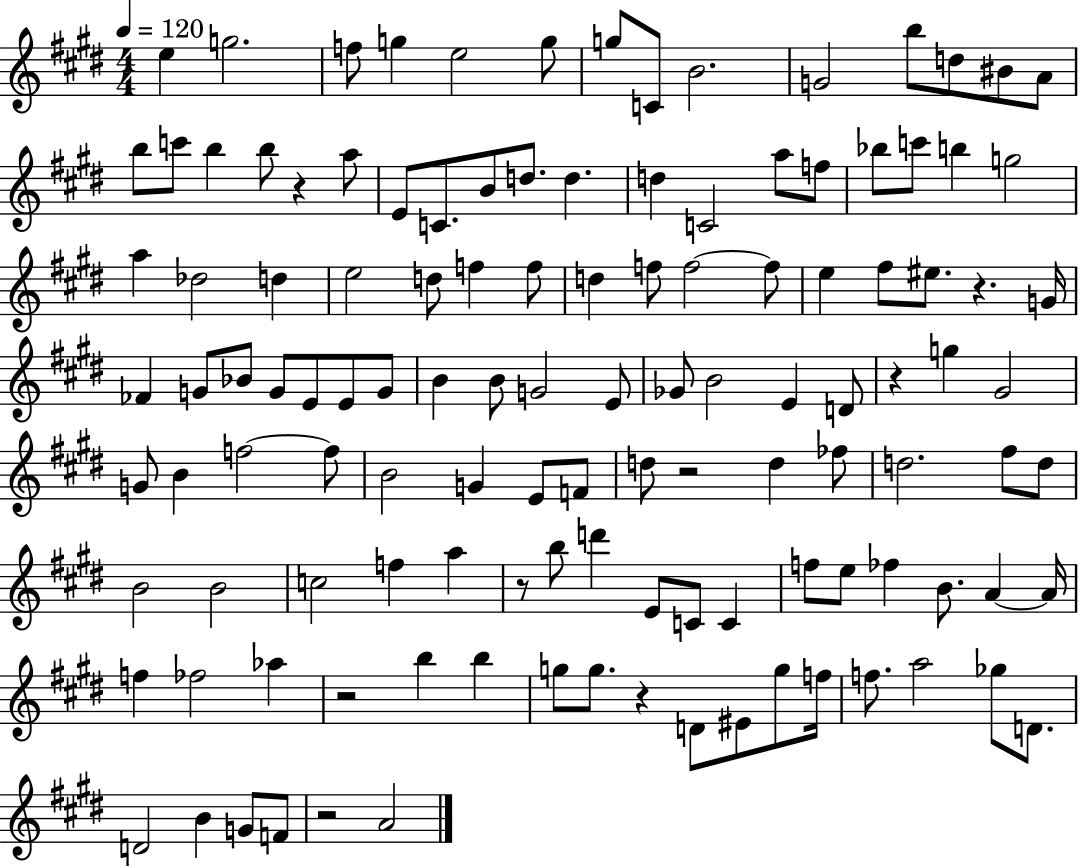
{
  \clef treble
  \numericTimeSignature
  \time 4/4
  \key e \major
  \tempo 4 = 120
  e''4 g''2. | f''8 g''4 e''2 g''8 | g''8 c'8 b'2. | g'2 b''8 d''8 bis'8 a'8 | \break b''8 c'''8 b''4 b''8 r4 a''8 | e'8 c'8. b'8 d''8. d''4. | d''4 c'2 a''8 f''8 | bes''8 c'''8 b''4 g''2 | \break a''4 des''2 d''4 | e''2 d''8 f''4 f''8 | d''4 f''8 f''2~ f''8 | e''4 fis''8 eis''8. r4. g'16 | \break fes'4 g'8 bes'8 g'8 e'8 e'8 g'8 | b'4 b'8 g'2 e'8 | ges'8 b'2 e'4 d'8 | r4 g''4 gis'2 | \break g'8 b'4 f''2~ f''8 | b'2 g'4 e'8 f'8 | d''8 r2 d''4 fes''8 | d''2. fis''8 d''8 | \break b'2 b'2 | c''2 f''4 a''4 | r8 b''8 d'''4 e'8 c'8 c'4 | f''8 e''8 fes''4 b'8. a'4~ a'16 | \break f''4 fes''2 aes''4 | r2 b''4 b''4 | g''8 g''8. r4 d'8 eis'8 g''8 f''16 | f''8. a''2 ges''8 d'8. | \break d'2 b'4 g'8 f'8 | r2 a'2 | \bar "|."
}